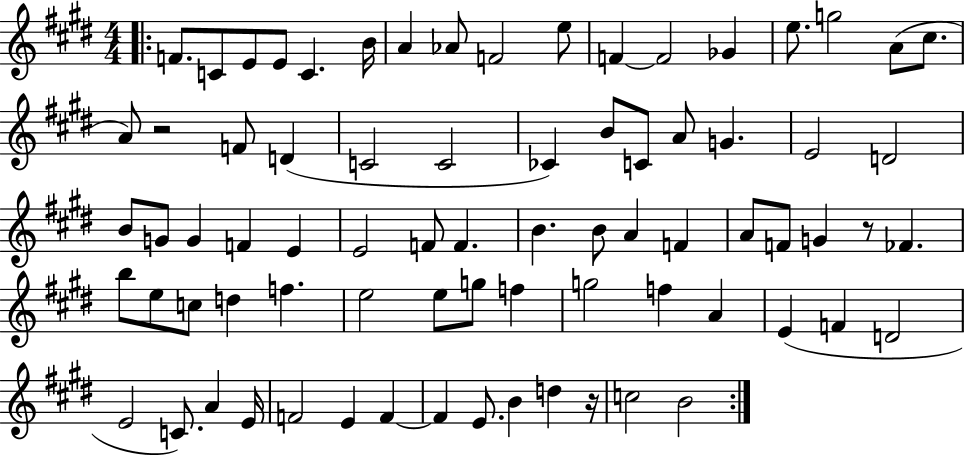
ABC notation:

X:1
T:
M:4/4
L:1/8
K:E
|: =F3/2 =C E E =C3 B/2 | A2 _A =F4 e | =F2- =F4 _G2 | e3/2 =g4 (A c3/2 |
A) z4 =F (=D2 | =C4 =C4 | _C2) B =C A =G3 | E4 =D4 |
B =G =G2 =F2 E2 | E4 =F =F3 | B3 B A2 =F2 | A =F =G2 z _F3 |
b e =c =d2 =f3 | e4 e =g =f2 | =g4 =f2 A2 | (E2 =F2 =D4 |
E4 =C3/2) A2 E/2 | =F4 E2 =F2- | =F2 E3/2 B2 =d2 z/2 | =c4 B4 :|